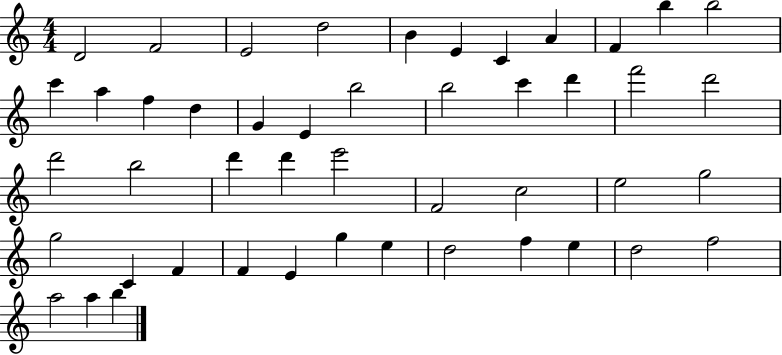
X:1
T:
M:4/4
L:1/8
K:C
D4 F4 | E4 d4 | B2 E2 C2 A2 | F2 b2 b4 |
c'2 a2 f2 d2 | G2 E2 b4 | b4 c'2 d'2 | f'4 d'4 |
d'4 b4 | d'2 d'2 e'4 | F4 c4 | e4 g4 |
g4 C2 F2 | F2 E2 g2 e2 | d4 f2 e2 | d4 f4 |
a4 a2 b2 |]